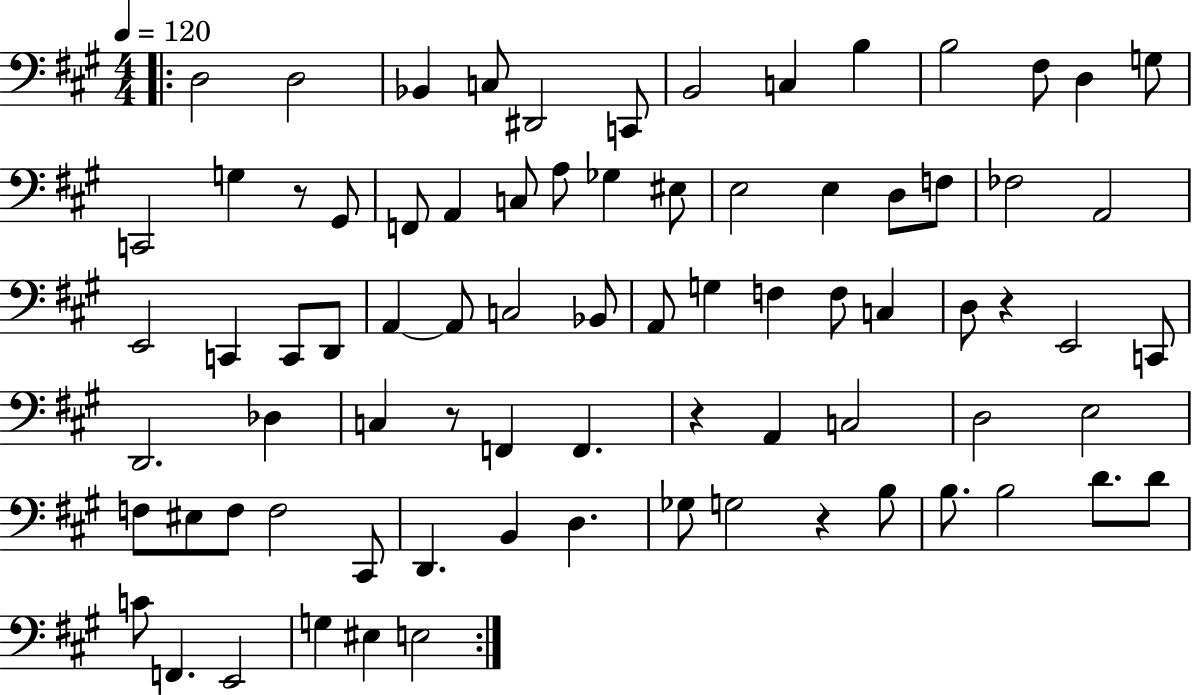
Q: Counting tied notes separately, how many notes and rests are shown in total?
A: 79